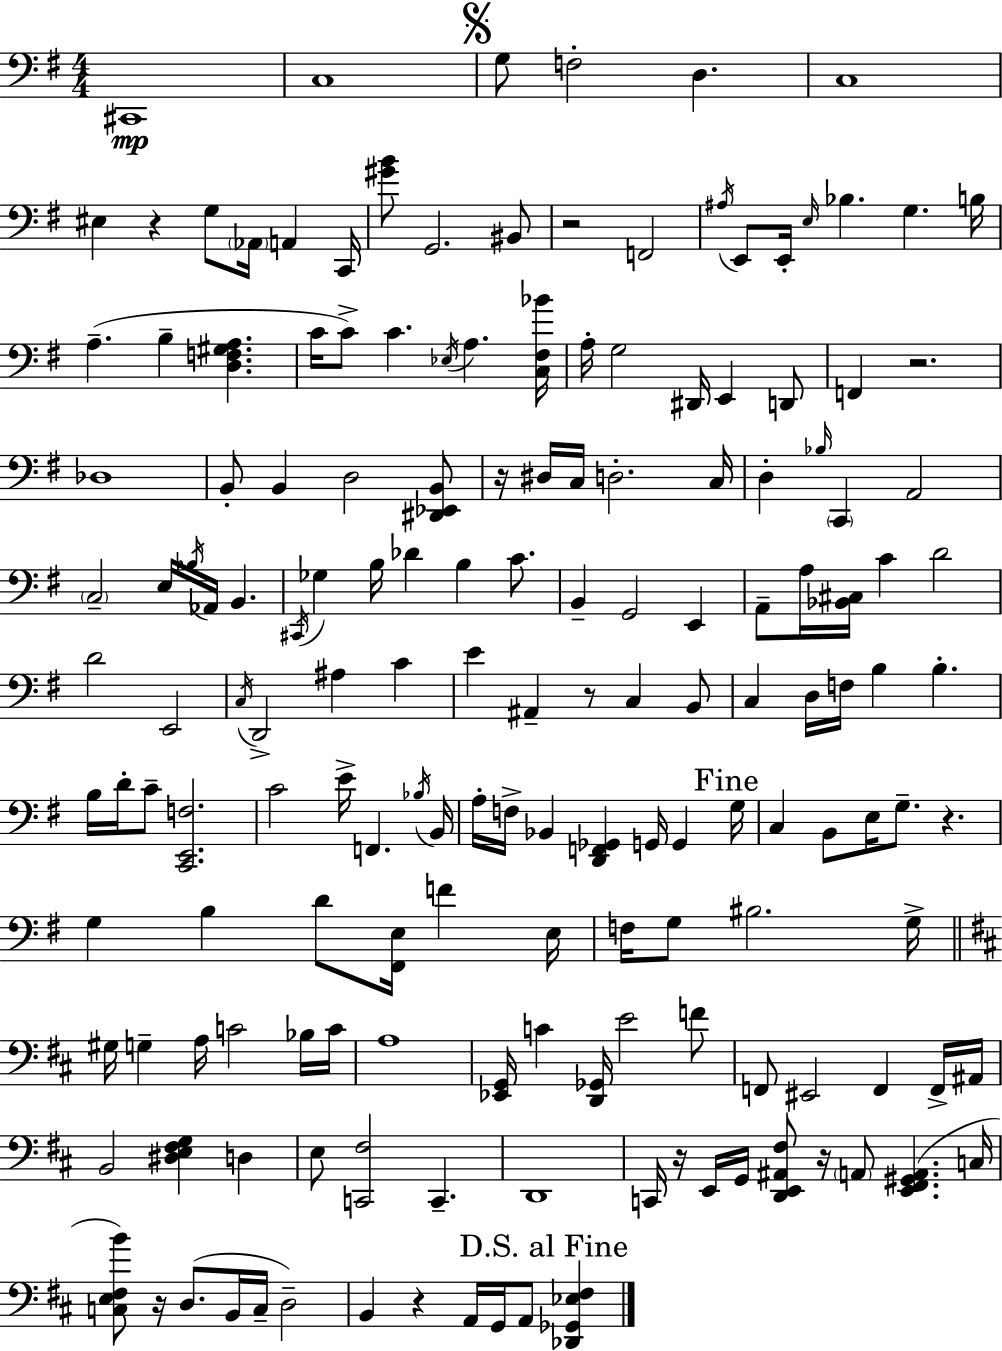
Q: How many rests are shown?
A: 10